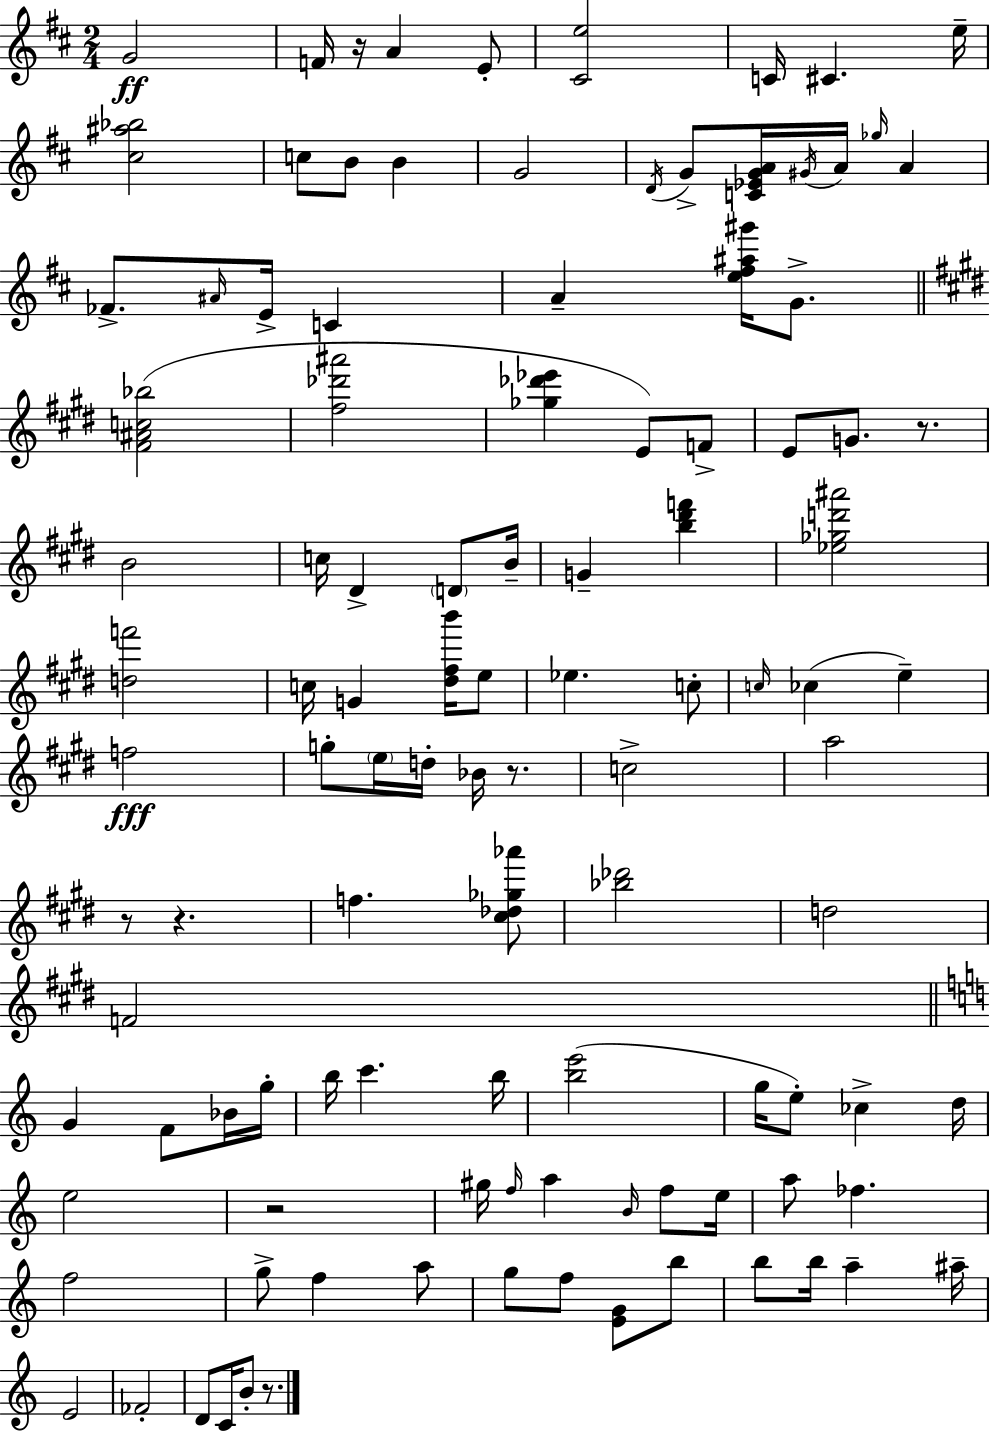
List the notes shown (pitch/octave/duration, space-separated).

G4/h F4/s R/s A4/q E4/e [C#4,E5]/h C4/s C#4/q. E5/s [C#5,A#5,Bb5]/h C5/e B4/e B4/q G4/h {D4/s} G4/e [C4,Eb4,G4,A4]/s {G#4/s} A4/s {Gb5/s} A4/q Fb4/e. {A#4/s} E4/s C4/q A4/q [E5,F#5,A#5,G#6]/s G4/e. [F#4,A#4,C5,Bb5]/h [F#5,Db6,A#6]/h [Gb5,Db6,Eb6]/q E4/e F4/e E4/e G4/e. R/e. B4/h C5/s D#4/q D4/e B4/s G4/q [B5,D#6,F6]/q [Eb5,Gb5,D6,A#6]/h [D5,F6]/h C5/s G4/q [D#5,F#5,B6]/s E5/e Eb5/q. C5/e {C5/s} Cb5/q E5/q F5/h G5/e E5/s D5/s Bb4/s R/e. C5/h A5/h R/e R/q. F5/q. [C#5,Db5,Gb5,Ab6]/e [Bb5,Db6]/h D5/h F4/h G4/q F4/e Bb4/s G5/s B5/s C6/q. B5/s [B5,E6]/h G5/s E5/e Cb5/q D5/s E5/h R/h G#5/s {F5/s} A5/q {B4/s} F5/e E5/s A5/e Fb5/q. F5/h G5/e F5/q A5/e G5/e F5/e [E4,G4]/e B5/e B5/e B5/s A5/q A#5/s E4/h Fb4/h D4/e C4/s B4/e R/e.